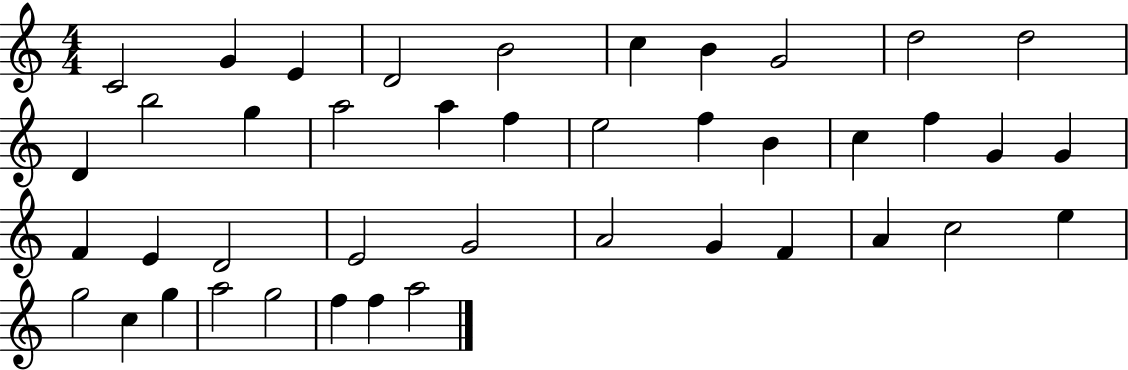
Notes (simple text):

C4/h G4/q E4/q D4/h B4/h C5/q B4/q G4/h D5/h D5/h D4/q B5/h G5/q A5/h A5/q F5/q E5/h F5/q B4/q C5/q F5/q G4/q G4/q F4/q E4/q D4/h E4/h G4/h A4/h G4/q F4/q A4/q C5/h E5/q G5/h C5/q G5/q A5/h G5/h F5/q F5/q A5/h